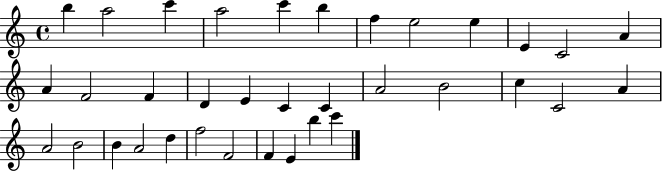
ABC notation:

X:1
T:
M:C
L:1/8
K:C
b2 a4 c'2 | a4 c'2 b2 | f2 e4 e2 | E2 C4 A2 |
A2 F4 F2 | D2 E2 C2 C2 | A4 B4 | c2 C4 A2 |
A4 B4 | B2 A4 d2 | f4 F4 | F2 E2 b2 c'2 |]